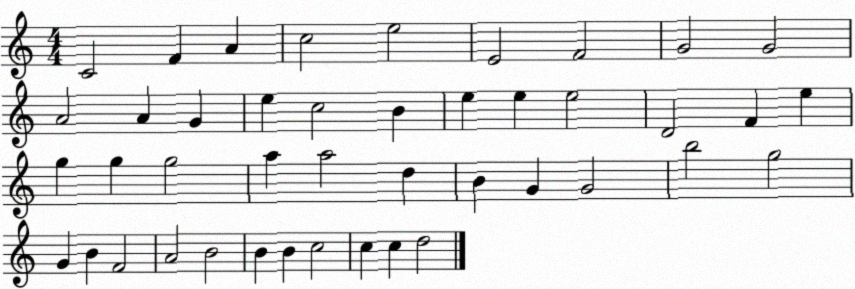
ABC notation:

X:1
T:
M:4/4
L:1/8
K:C
C4 F2 A2 | c4 e4 | E4 F4 | G4 G4 |
A4 A2 G2 | e2 c4 B2 | e2 e2 e4 | D4 F2 e2 |
g2 g2 g4 | a2 a4 d2 | B2 G2 G4 | b4 g4 |
G2 B2 F4 | A4 B4 | B2 B2 c4 | c2 c2 d4 |]